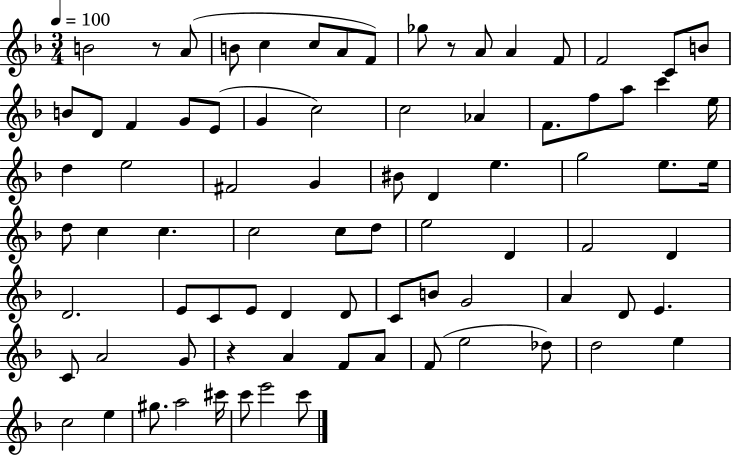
B4/h R/e A4/e B4/e C5/q C5/e A4/e F4/e Gb5/e R/e A4/e A4/q F4/e F4/h C4/e B4/e B4/e D4/e F4/q G4/e E4/e G4/q C5/h C5/h Ab4/q F4/e. F5/e A5/e C6/q E5/s D5/q E5/h F#4/h G4/q B#4/e D4/q E5/q. G5/h E5/e. E5/s D5/e C5/q C5/q. C5/h C5/e D5/e E5/h D4/q F4/h D4/q D4/h. E4/e C4/e E4/e D4/q D4/e C4/e B4/e G4/h A4/q D4/e E4/q. C4/e A4/h G4/e R/q A4/q F4/e A4/e F4/e E5/h Db5/e D5/h E5/q C5/h E5/q G#5/e. A5/h C#6/s C6/e E6/h C6/e